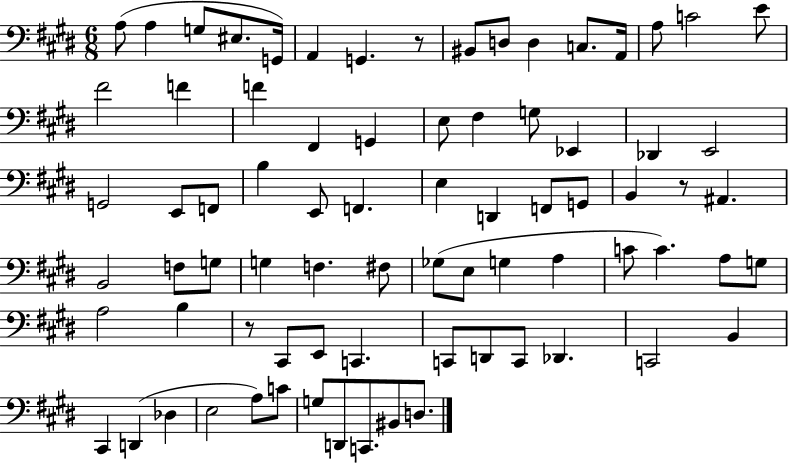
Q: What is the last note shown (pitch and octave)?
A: D3